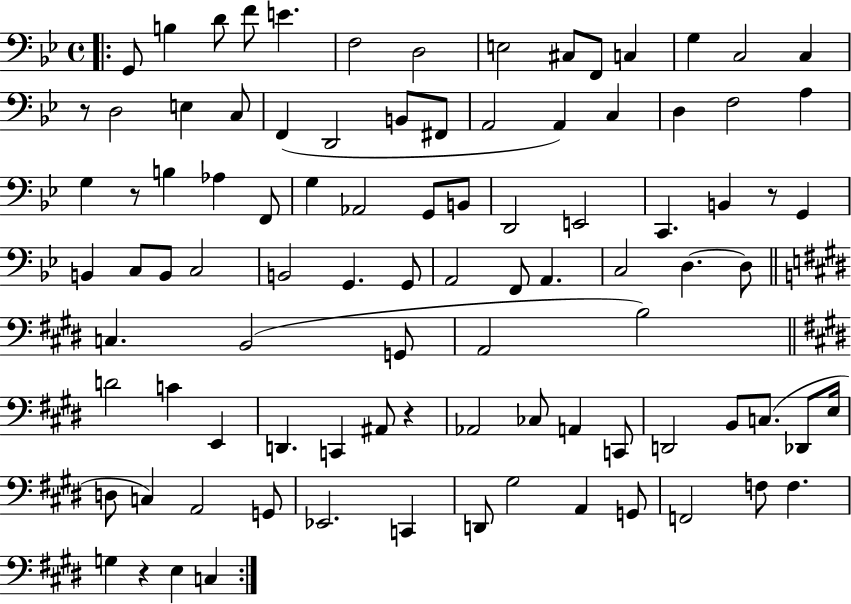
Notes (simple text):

G2/e B3/q D4/e F4/e E4/q. F3/h D3/h E3/h C#3/e F2/e C3/q G3/q C3/h C3/q R/e D3/h E3/q C3/e F2/q D2/h B2/e F#2/e A2/h A2/q C3/q D3/q F3/h A3/q G3/q R/e B3/q Ab3/q F2/e G3/q Ab2/h G2/e B2/e D2/h E2/h C2/q. B2/q R/e G2/q B2/q C3/e B2/e C3/h B2/h G2/q. G2/e A2/h F2/e A2/q. C3/h D3/q. D3/e C3/q. B2/h G2/e A2/h B3/h D4/h C4/q E2/q D2/q. C2/q A#2/e R/q Ab2/h Cb3/e A2/q C2/e D2/h B2/e C3/e. Db2/e E3/s D3/e C3/q A2/h G2/e Eb2/h. C2/q D2/e G#3/h A2/q G2/e F2/h F3/e F3/q. G3/q R/q E3/q C3/q